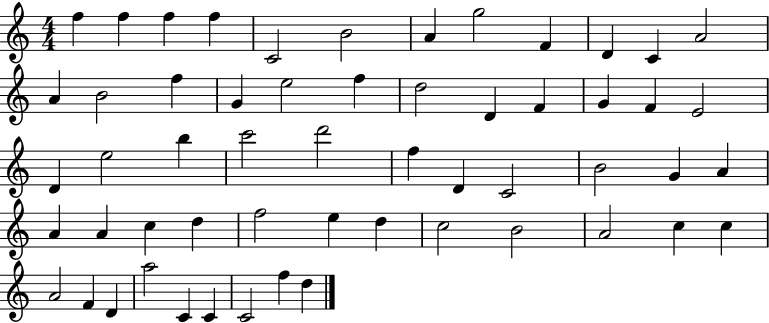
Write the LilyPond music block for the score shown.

{
  \clef treble
  \numericTimeSignature
  \time 4/4
  \key c \major
  f''4 f''4 f''4 f''4 | c'2 b'2 | a'4 g''2 f'4 | d'4 c'4 a'2 | \break a'4 b'2 f''4 | g'4 e''2 f''4 | d''2 d'4 f'4 | g'4 f'4 e'2 | \break d'4 e''2 b''4 | c'''2 d'''2 | f''4 d'4 c'2 | b'2 g'4 a'4 | \break a'4 a'4 c''4 d''4 | f''2 e''4 d''4 | c''2 b'2 | a'2 c''4 c''4 | \break a'2 f'4 d'4 | a''2 c'4 c'4 | c'2 f''4 d''4 | \bar "|."
}